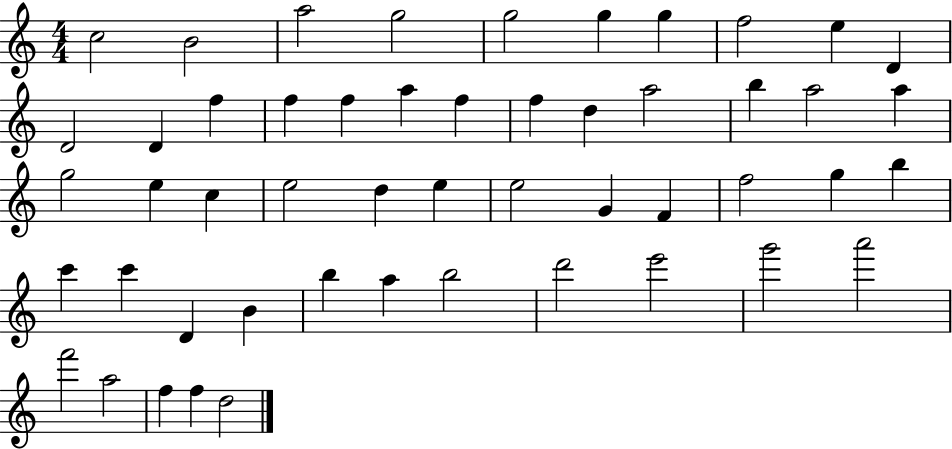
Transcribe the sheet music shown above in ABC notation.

X:1
T:
M:4/4
L:1/8
K:C
c4 B4 | a4 g4 | g4 g2 g2 | f4 e2 D2 |
D4 D2 f2 | f2 f2 a2 f2 | f2 d2 a4 | b2 a4 a2 |
g4 e2 c2 | e4 d2 e2 | e4 G2 F2 | f4 g2 b2 |
c'2 c'2 D2 B2 | b2 a2 b4 | d'4 e'4 | g'4 a'4 |
f'4 a4 | f2 f2 d4 |]